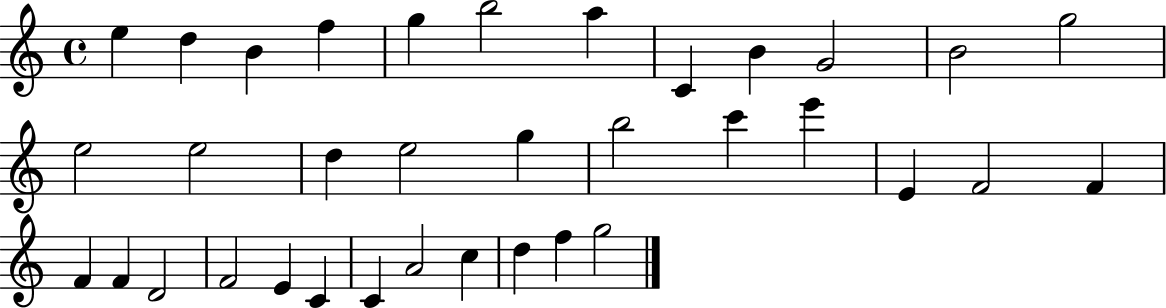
E5/q D5/q B4/q F5/q G5/q B5/h A5/q C4/q B4/q G4/h B4/h G5/h E5/h E5/h D5/q E5/h G5/q B5/h C6/q E6/q E4/q F4/h F4/q F4/q F4/q D4/h F4/h E4/q C4/q C4/q A4/h C5/q D5/q F5/q G5/h